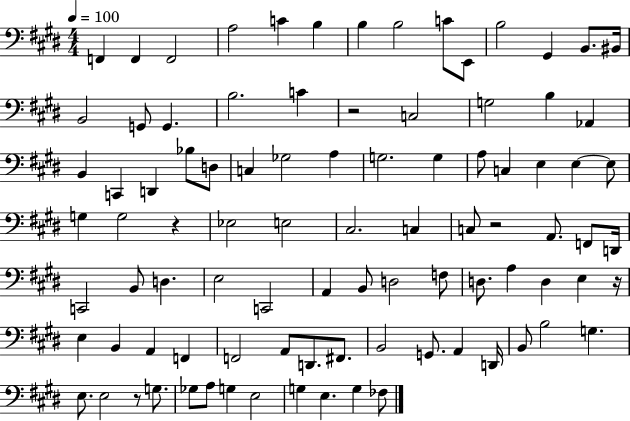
F2/q F2/q F2/h A3/h C4/q B3/q B3/q B3/h C4/e E2/e B3/h G#2/q B2/e. B#2/s B2/h G2/e G2/q. B3/h. C4/q R/h C3/h G3/h B3/q Ab2/q B2/q C2/q D2/q Bb3/e D3/e C3/q Gb3/h A3/q G3/h. G3/q A3/e C3/q E3/q E3/q E3/e G3/q G3/h R/q Eb3/h E3/h C#3/h. C3/q C3/e R/h A2/e. F2/e D2/s C2/h B2/e D3/q. E3/h C2/h A2/q B2/e D3/h F3/e D3/e. A3/q D3/q E3/q R/s E3/q B2/q A2/q F2/q F2/h A2/e D2/e. F#2/e. B2/h G2/e. A2/q D2/s B2/e B3/h G3/q. E3/e. E3/h R/e G3/e. Gb3/e A3/e G3/q E3/h G3/q E3/q. G3/q Fb3/e